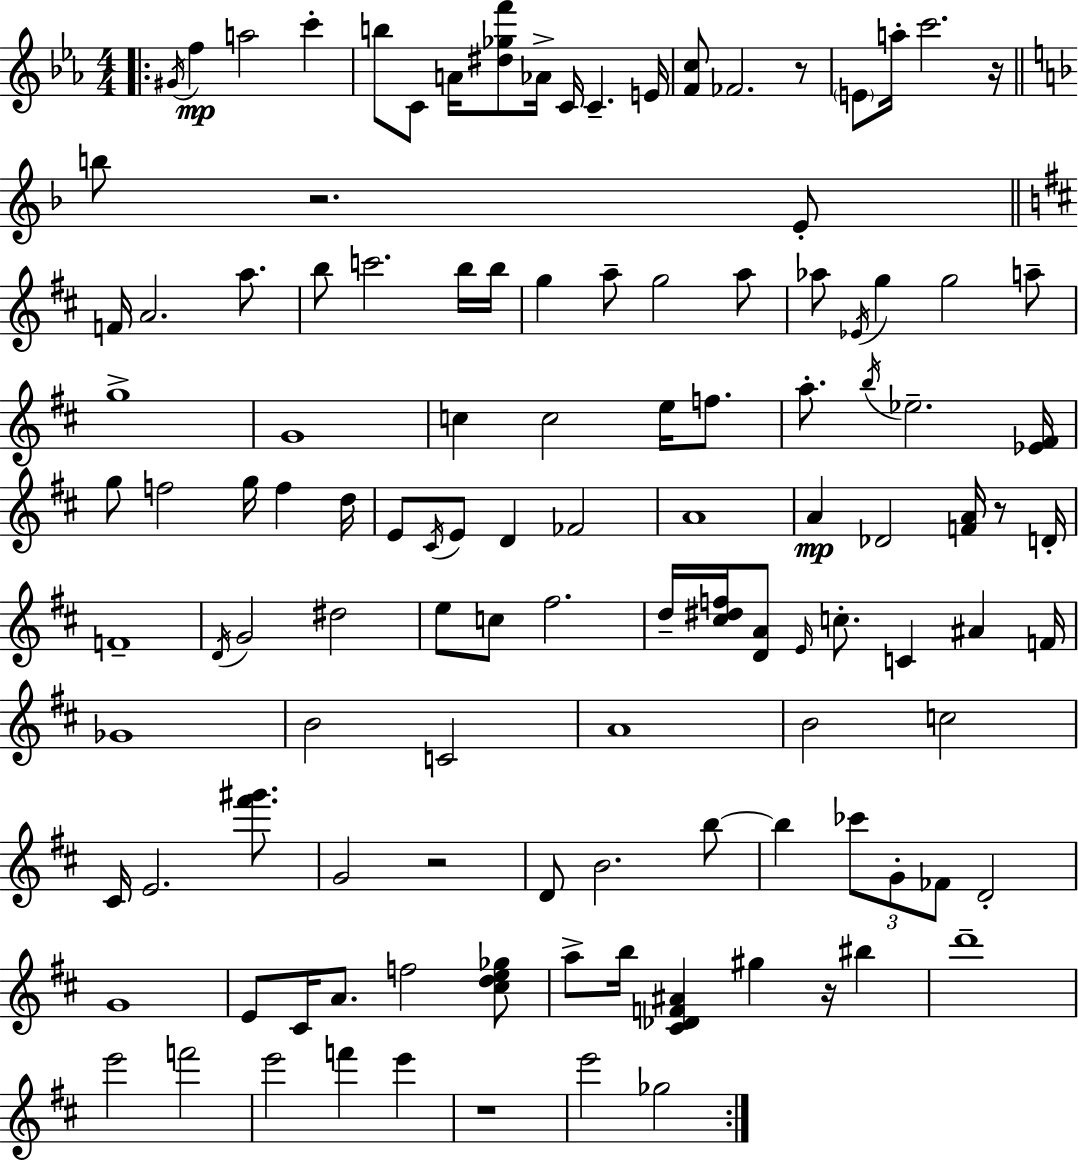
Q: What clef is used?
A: treble